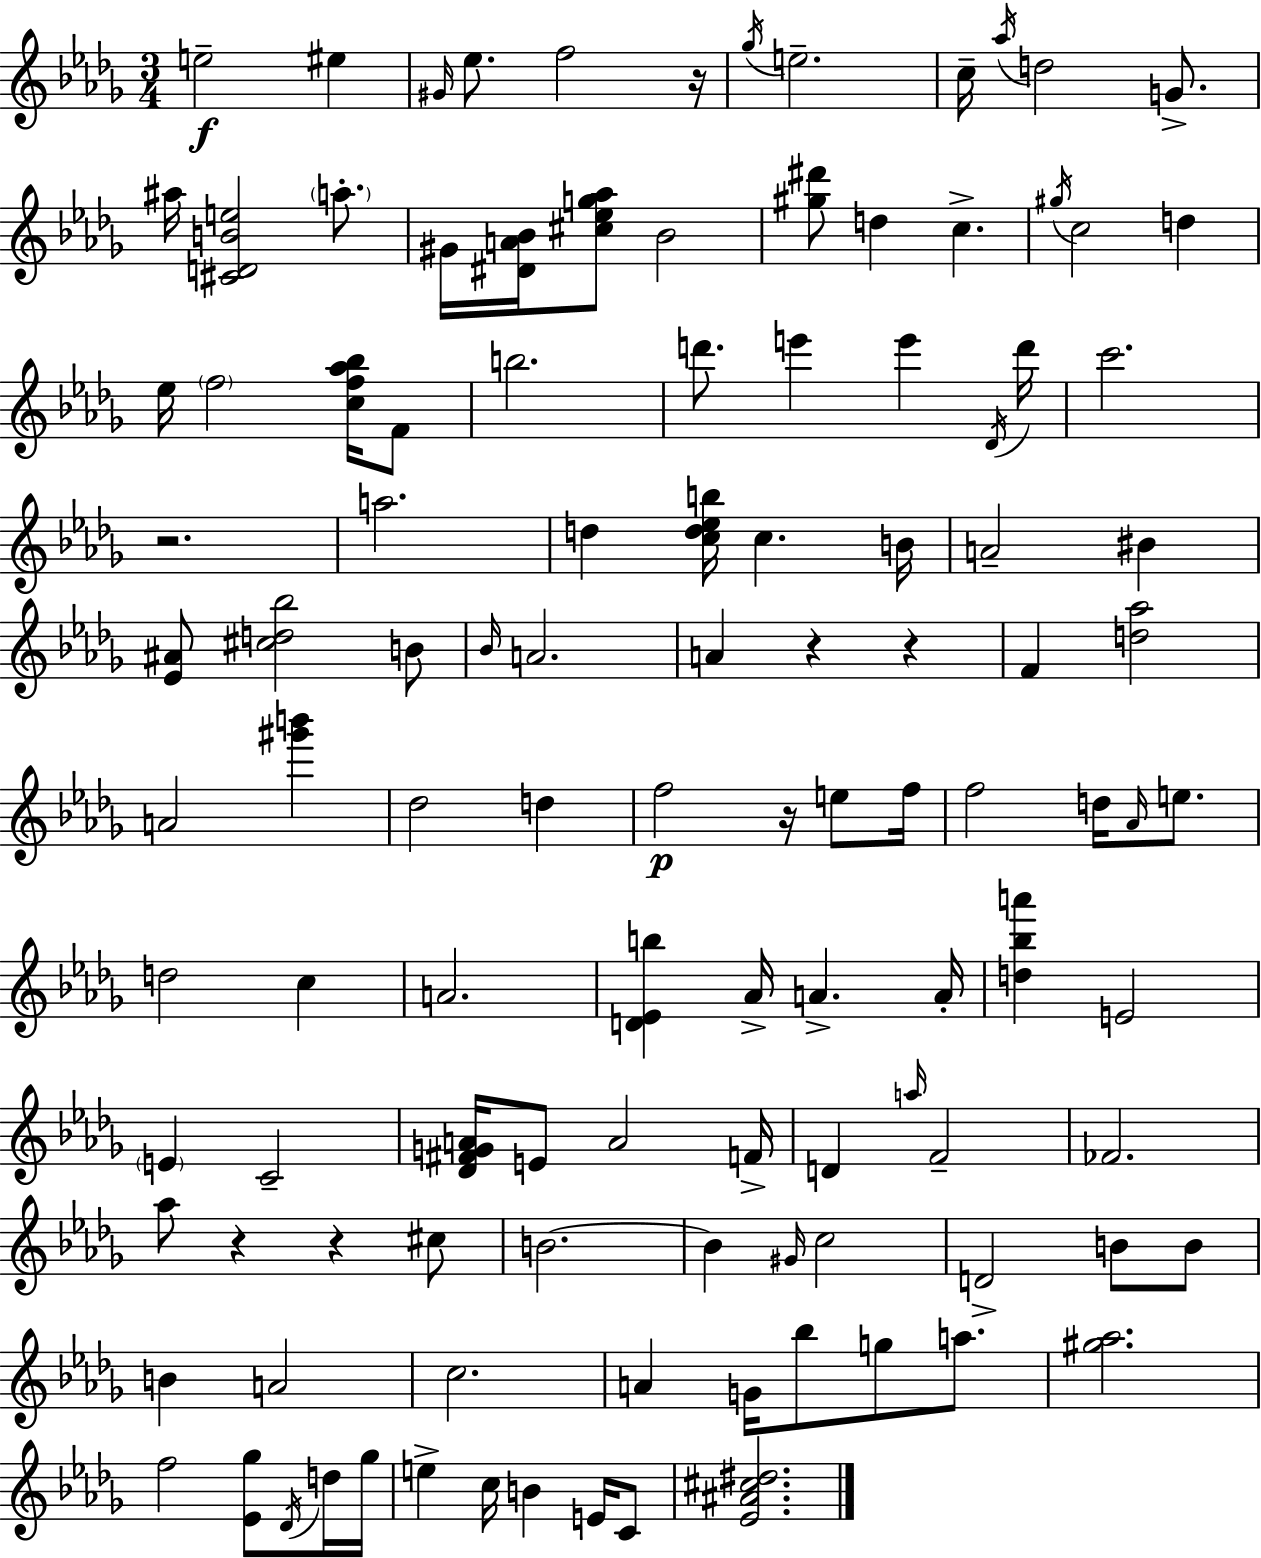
E5/h E#5/q {G#4/s} Eb5/e. F5/h R/s {Gb5/s} E5/h. C5/s {Ab5/s} D5/h G4/e. A#5/s [C#4,D4,B4,E5]/h A5/e. G#4/s [D#4,A4,Bb4]/s [C#5,Eb5,G5,Ab5]/e Bb4/h [G#5,D#6]/e D5/q C5/q. {G#5/s} C5/h D5/q Eb5/s F5/h [C5,F5,Ab5,Bb5]/s F4/e B5/h. D6/e. E6/q E6/q {Db4/s} D6/s C6/h. R/h. A5/h. D5/q [C5,D5,Eb5,B5]/s C5/q. B4/s A4/h B#4/q [Eb4,A#4]/e [C#5,D5,Bb5]/h B4/e {Bb4/s} A4/h. A4/q R/q R/q F4/q [D5,Ab5]/h A4/h [G#6,B6]/q Db5/h D5/q F5/h R/s E5/e F5/s F5/h D5/s {Ab4/s} E5/e. D5/h C5/q A4/h. [D4,Eb4,B5]/q Ab4/s A4/q. A4/s [D5,Bb5,A6]/q E4/h E4/q C4/h [Db4,F#4,G4,A4]/s E4/e A4/h F4/s D4/q {A5/s} F4/h Fb4/h. Ab5/e R/q R/q C#5/e B4/h. B4/q {G#4/s} C5/h D4/h B4/e B4/e B4/q A4/h C5/h. A4/q G4/s Bb5/e G5/e A5/e. [G#5,Ab5]/h. F5/h [Eb4,Gb5]/e {Db4/s} D5/s Gb5/s E5/q C5/s B4/q E4/s C4/e [Eb4,A#4,C#5,D#5]/h.